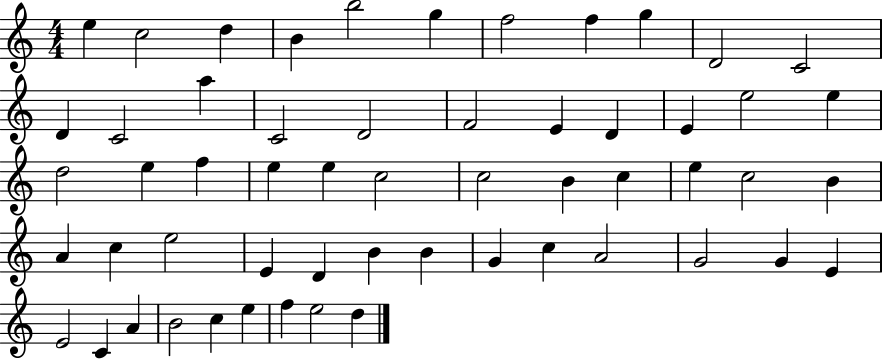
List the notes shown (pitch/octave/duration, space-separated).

E5/q C5/h D5/q B4/q B5/h G5/q F5/h F5/q G5/q D4/h C4/h D4/q C4/h A5/q C4/h D4/h F4/h E4/q D4/q E4/q E5/h E5/q D5/h E5/q F5/q E5/q E5/q C5/h C5/h B4/q C5/q E5/q C5/h B4/q A4/q C5/q E5/h E4/q D4/q B4/q B4/q G4/q C5/q A4/h G4/h G4/q E4/q E4/h C4/q A4/q B4/h C5/q E5/q F5/q E5/h D5/q